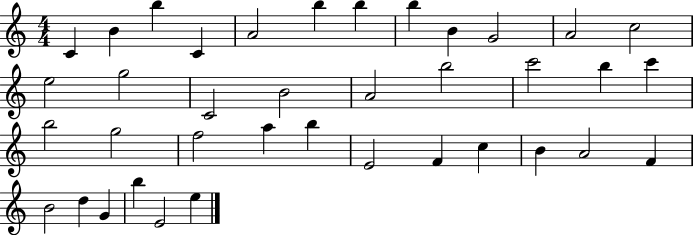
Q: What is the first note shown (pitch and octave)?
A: C4